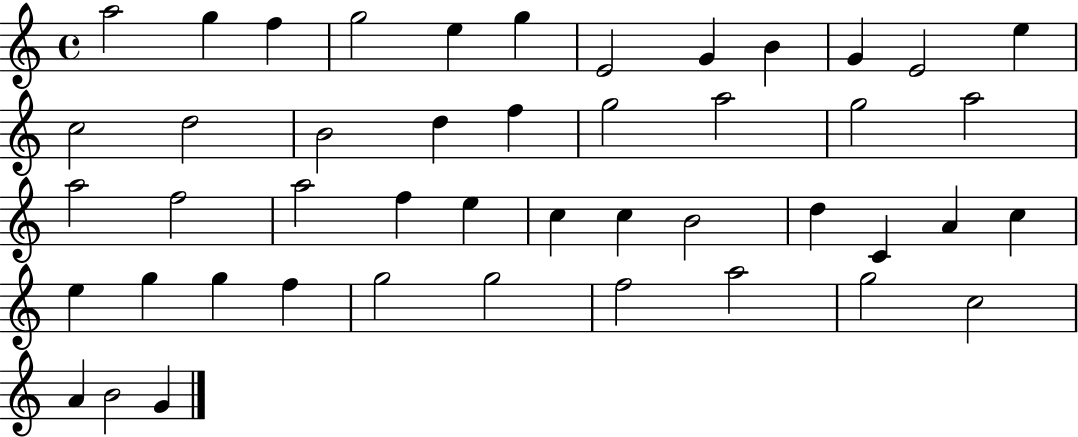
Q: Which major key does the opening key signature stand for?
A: C major